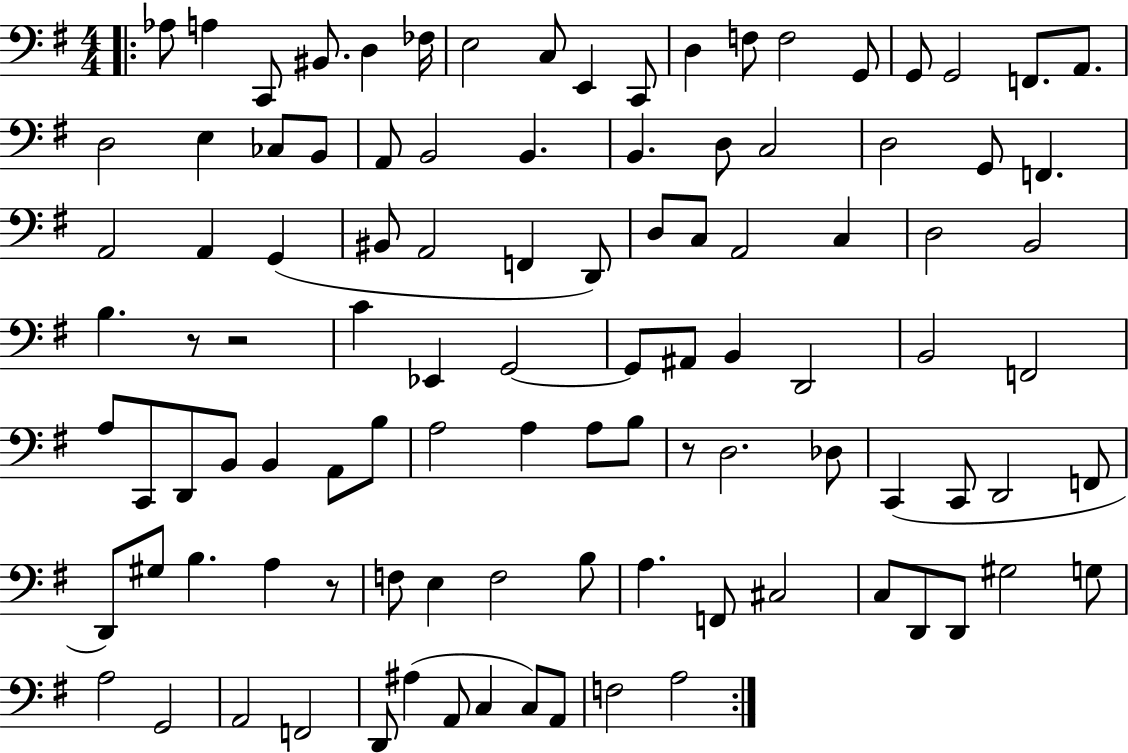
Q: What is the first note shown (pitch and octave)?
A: Ab3